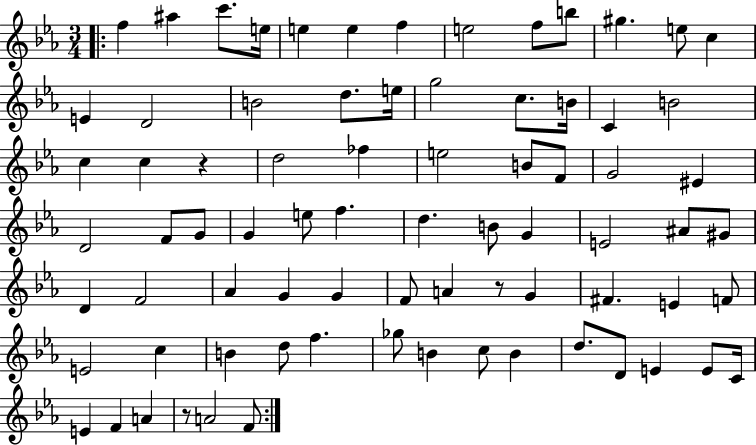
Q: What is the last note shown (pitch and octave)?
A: F4